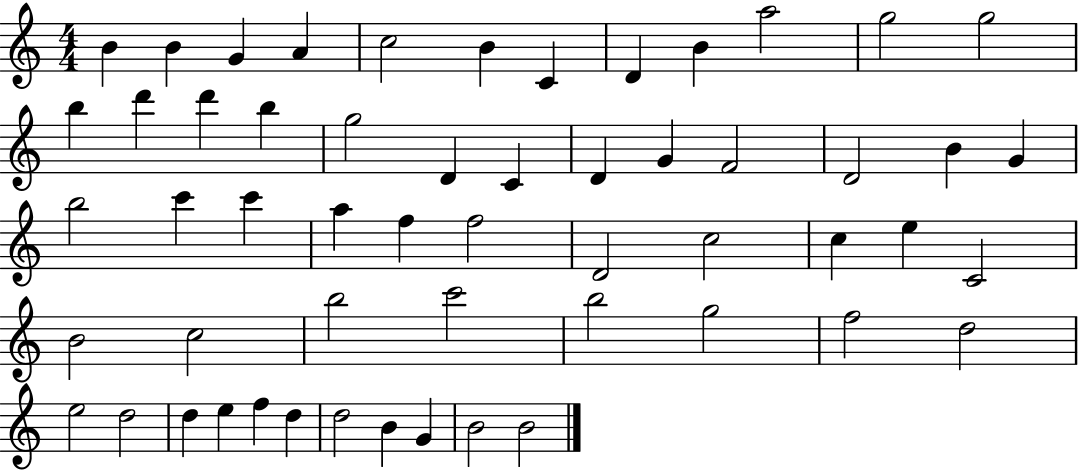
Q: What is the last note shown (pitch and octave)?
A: B4